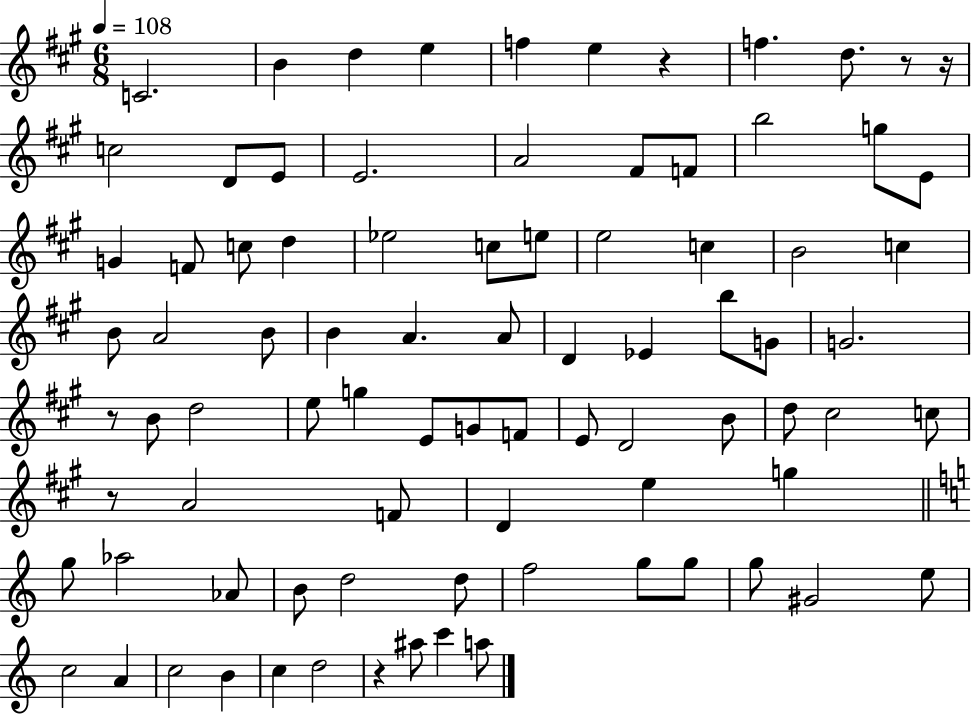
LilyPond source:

{
  \clef treble
  \numericTimeSignature
  \time 6/8
  \key a \major
  \tempo 4 = 108
  c'2. | b'4 d''4 e''4 | f''4 e''4 r4 | f''4. d''8. r8 r16 | \break c''2 d'8 e'8 | e'2. | a'2 fis'8 f'8 | b''2 g''8 e'8 | \break g'4 f'8 c''8 d''4 | ees''2 c''8 e''8 | e''2 c''4 | b'2 c''4 | \break b'8 a'2 b'8 | b'4 a'4. a'8 | d'4 ees'4 b''8 g'8 | g'2. | \break r8 b'8 d''2 | e''8 g''4 e'8 g'8 f'8 | e'8 d'2 b'8 | d''8 cis''2 c''8 | \break r8 a'2 f'8 | d'4 e''4 g''4 | \bar "||" \break \key c \major g''8 aes''2 aes'8 | b'8 d''2 d''8 | f''2 g''8 g''8 | g''8 gis'2 e''8 | \break c''2 a'4 | c''2 b'4 | c''4 d''2 | r4 ais''8 c'''4 a''8 | \break \bar "|."
}